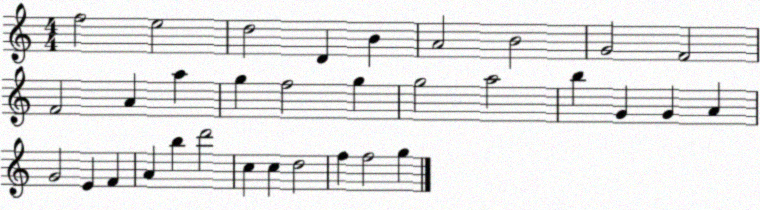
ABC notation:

X:1
T:
M:4/4
L:1/8
K:C
f4 e4 | d4 D2 B2 | A4 B4 | G4 F4 |
F4 A2 a2 | g2 f4 g2 | g4 a4 | b2 G2 G2 A2 |
G4 E2 F2 | A2 b2 d'4 | c2 c2 d4 | f2 f4 g2 |]